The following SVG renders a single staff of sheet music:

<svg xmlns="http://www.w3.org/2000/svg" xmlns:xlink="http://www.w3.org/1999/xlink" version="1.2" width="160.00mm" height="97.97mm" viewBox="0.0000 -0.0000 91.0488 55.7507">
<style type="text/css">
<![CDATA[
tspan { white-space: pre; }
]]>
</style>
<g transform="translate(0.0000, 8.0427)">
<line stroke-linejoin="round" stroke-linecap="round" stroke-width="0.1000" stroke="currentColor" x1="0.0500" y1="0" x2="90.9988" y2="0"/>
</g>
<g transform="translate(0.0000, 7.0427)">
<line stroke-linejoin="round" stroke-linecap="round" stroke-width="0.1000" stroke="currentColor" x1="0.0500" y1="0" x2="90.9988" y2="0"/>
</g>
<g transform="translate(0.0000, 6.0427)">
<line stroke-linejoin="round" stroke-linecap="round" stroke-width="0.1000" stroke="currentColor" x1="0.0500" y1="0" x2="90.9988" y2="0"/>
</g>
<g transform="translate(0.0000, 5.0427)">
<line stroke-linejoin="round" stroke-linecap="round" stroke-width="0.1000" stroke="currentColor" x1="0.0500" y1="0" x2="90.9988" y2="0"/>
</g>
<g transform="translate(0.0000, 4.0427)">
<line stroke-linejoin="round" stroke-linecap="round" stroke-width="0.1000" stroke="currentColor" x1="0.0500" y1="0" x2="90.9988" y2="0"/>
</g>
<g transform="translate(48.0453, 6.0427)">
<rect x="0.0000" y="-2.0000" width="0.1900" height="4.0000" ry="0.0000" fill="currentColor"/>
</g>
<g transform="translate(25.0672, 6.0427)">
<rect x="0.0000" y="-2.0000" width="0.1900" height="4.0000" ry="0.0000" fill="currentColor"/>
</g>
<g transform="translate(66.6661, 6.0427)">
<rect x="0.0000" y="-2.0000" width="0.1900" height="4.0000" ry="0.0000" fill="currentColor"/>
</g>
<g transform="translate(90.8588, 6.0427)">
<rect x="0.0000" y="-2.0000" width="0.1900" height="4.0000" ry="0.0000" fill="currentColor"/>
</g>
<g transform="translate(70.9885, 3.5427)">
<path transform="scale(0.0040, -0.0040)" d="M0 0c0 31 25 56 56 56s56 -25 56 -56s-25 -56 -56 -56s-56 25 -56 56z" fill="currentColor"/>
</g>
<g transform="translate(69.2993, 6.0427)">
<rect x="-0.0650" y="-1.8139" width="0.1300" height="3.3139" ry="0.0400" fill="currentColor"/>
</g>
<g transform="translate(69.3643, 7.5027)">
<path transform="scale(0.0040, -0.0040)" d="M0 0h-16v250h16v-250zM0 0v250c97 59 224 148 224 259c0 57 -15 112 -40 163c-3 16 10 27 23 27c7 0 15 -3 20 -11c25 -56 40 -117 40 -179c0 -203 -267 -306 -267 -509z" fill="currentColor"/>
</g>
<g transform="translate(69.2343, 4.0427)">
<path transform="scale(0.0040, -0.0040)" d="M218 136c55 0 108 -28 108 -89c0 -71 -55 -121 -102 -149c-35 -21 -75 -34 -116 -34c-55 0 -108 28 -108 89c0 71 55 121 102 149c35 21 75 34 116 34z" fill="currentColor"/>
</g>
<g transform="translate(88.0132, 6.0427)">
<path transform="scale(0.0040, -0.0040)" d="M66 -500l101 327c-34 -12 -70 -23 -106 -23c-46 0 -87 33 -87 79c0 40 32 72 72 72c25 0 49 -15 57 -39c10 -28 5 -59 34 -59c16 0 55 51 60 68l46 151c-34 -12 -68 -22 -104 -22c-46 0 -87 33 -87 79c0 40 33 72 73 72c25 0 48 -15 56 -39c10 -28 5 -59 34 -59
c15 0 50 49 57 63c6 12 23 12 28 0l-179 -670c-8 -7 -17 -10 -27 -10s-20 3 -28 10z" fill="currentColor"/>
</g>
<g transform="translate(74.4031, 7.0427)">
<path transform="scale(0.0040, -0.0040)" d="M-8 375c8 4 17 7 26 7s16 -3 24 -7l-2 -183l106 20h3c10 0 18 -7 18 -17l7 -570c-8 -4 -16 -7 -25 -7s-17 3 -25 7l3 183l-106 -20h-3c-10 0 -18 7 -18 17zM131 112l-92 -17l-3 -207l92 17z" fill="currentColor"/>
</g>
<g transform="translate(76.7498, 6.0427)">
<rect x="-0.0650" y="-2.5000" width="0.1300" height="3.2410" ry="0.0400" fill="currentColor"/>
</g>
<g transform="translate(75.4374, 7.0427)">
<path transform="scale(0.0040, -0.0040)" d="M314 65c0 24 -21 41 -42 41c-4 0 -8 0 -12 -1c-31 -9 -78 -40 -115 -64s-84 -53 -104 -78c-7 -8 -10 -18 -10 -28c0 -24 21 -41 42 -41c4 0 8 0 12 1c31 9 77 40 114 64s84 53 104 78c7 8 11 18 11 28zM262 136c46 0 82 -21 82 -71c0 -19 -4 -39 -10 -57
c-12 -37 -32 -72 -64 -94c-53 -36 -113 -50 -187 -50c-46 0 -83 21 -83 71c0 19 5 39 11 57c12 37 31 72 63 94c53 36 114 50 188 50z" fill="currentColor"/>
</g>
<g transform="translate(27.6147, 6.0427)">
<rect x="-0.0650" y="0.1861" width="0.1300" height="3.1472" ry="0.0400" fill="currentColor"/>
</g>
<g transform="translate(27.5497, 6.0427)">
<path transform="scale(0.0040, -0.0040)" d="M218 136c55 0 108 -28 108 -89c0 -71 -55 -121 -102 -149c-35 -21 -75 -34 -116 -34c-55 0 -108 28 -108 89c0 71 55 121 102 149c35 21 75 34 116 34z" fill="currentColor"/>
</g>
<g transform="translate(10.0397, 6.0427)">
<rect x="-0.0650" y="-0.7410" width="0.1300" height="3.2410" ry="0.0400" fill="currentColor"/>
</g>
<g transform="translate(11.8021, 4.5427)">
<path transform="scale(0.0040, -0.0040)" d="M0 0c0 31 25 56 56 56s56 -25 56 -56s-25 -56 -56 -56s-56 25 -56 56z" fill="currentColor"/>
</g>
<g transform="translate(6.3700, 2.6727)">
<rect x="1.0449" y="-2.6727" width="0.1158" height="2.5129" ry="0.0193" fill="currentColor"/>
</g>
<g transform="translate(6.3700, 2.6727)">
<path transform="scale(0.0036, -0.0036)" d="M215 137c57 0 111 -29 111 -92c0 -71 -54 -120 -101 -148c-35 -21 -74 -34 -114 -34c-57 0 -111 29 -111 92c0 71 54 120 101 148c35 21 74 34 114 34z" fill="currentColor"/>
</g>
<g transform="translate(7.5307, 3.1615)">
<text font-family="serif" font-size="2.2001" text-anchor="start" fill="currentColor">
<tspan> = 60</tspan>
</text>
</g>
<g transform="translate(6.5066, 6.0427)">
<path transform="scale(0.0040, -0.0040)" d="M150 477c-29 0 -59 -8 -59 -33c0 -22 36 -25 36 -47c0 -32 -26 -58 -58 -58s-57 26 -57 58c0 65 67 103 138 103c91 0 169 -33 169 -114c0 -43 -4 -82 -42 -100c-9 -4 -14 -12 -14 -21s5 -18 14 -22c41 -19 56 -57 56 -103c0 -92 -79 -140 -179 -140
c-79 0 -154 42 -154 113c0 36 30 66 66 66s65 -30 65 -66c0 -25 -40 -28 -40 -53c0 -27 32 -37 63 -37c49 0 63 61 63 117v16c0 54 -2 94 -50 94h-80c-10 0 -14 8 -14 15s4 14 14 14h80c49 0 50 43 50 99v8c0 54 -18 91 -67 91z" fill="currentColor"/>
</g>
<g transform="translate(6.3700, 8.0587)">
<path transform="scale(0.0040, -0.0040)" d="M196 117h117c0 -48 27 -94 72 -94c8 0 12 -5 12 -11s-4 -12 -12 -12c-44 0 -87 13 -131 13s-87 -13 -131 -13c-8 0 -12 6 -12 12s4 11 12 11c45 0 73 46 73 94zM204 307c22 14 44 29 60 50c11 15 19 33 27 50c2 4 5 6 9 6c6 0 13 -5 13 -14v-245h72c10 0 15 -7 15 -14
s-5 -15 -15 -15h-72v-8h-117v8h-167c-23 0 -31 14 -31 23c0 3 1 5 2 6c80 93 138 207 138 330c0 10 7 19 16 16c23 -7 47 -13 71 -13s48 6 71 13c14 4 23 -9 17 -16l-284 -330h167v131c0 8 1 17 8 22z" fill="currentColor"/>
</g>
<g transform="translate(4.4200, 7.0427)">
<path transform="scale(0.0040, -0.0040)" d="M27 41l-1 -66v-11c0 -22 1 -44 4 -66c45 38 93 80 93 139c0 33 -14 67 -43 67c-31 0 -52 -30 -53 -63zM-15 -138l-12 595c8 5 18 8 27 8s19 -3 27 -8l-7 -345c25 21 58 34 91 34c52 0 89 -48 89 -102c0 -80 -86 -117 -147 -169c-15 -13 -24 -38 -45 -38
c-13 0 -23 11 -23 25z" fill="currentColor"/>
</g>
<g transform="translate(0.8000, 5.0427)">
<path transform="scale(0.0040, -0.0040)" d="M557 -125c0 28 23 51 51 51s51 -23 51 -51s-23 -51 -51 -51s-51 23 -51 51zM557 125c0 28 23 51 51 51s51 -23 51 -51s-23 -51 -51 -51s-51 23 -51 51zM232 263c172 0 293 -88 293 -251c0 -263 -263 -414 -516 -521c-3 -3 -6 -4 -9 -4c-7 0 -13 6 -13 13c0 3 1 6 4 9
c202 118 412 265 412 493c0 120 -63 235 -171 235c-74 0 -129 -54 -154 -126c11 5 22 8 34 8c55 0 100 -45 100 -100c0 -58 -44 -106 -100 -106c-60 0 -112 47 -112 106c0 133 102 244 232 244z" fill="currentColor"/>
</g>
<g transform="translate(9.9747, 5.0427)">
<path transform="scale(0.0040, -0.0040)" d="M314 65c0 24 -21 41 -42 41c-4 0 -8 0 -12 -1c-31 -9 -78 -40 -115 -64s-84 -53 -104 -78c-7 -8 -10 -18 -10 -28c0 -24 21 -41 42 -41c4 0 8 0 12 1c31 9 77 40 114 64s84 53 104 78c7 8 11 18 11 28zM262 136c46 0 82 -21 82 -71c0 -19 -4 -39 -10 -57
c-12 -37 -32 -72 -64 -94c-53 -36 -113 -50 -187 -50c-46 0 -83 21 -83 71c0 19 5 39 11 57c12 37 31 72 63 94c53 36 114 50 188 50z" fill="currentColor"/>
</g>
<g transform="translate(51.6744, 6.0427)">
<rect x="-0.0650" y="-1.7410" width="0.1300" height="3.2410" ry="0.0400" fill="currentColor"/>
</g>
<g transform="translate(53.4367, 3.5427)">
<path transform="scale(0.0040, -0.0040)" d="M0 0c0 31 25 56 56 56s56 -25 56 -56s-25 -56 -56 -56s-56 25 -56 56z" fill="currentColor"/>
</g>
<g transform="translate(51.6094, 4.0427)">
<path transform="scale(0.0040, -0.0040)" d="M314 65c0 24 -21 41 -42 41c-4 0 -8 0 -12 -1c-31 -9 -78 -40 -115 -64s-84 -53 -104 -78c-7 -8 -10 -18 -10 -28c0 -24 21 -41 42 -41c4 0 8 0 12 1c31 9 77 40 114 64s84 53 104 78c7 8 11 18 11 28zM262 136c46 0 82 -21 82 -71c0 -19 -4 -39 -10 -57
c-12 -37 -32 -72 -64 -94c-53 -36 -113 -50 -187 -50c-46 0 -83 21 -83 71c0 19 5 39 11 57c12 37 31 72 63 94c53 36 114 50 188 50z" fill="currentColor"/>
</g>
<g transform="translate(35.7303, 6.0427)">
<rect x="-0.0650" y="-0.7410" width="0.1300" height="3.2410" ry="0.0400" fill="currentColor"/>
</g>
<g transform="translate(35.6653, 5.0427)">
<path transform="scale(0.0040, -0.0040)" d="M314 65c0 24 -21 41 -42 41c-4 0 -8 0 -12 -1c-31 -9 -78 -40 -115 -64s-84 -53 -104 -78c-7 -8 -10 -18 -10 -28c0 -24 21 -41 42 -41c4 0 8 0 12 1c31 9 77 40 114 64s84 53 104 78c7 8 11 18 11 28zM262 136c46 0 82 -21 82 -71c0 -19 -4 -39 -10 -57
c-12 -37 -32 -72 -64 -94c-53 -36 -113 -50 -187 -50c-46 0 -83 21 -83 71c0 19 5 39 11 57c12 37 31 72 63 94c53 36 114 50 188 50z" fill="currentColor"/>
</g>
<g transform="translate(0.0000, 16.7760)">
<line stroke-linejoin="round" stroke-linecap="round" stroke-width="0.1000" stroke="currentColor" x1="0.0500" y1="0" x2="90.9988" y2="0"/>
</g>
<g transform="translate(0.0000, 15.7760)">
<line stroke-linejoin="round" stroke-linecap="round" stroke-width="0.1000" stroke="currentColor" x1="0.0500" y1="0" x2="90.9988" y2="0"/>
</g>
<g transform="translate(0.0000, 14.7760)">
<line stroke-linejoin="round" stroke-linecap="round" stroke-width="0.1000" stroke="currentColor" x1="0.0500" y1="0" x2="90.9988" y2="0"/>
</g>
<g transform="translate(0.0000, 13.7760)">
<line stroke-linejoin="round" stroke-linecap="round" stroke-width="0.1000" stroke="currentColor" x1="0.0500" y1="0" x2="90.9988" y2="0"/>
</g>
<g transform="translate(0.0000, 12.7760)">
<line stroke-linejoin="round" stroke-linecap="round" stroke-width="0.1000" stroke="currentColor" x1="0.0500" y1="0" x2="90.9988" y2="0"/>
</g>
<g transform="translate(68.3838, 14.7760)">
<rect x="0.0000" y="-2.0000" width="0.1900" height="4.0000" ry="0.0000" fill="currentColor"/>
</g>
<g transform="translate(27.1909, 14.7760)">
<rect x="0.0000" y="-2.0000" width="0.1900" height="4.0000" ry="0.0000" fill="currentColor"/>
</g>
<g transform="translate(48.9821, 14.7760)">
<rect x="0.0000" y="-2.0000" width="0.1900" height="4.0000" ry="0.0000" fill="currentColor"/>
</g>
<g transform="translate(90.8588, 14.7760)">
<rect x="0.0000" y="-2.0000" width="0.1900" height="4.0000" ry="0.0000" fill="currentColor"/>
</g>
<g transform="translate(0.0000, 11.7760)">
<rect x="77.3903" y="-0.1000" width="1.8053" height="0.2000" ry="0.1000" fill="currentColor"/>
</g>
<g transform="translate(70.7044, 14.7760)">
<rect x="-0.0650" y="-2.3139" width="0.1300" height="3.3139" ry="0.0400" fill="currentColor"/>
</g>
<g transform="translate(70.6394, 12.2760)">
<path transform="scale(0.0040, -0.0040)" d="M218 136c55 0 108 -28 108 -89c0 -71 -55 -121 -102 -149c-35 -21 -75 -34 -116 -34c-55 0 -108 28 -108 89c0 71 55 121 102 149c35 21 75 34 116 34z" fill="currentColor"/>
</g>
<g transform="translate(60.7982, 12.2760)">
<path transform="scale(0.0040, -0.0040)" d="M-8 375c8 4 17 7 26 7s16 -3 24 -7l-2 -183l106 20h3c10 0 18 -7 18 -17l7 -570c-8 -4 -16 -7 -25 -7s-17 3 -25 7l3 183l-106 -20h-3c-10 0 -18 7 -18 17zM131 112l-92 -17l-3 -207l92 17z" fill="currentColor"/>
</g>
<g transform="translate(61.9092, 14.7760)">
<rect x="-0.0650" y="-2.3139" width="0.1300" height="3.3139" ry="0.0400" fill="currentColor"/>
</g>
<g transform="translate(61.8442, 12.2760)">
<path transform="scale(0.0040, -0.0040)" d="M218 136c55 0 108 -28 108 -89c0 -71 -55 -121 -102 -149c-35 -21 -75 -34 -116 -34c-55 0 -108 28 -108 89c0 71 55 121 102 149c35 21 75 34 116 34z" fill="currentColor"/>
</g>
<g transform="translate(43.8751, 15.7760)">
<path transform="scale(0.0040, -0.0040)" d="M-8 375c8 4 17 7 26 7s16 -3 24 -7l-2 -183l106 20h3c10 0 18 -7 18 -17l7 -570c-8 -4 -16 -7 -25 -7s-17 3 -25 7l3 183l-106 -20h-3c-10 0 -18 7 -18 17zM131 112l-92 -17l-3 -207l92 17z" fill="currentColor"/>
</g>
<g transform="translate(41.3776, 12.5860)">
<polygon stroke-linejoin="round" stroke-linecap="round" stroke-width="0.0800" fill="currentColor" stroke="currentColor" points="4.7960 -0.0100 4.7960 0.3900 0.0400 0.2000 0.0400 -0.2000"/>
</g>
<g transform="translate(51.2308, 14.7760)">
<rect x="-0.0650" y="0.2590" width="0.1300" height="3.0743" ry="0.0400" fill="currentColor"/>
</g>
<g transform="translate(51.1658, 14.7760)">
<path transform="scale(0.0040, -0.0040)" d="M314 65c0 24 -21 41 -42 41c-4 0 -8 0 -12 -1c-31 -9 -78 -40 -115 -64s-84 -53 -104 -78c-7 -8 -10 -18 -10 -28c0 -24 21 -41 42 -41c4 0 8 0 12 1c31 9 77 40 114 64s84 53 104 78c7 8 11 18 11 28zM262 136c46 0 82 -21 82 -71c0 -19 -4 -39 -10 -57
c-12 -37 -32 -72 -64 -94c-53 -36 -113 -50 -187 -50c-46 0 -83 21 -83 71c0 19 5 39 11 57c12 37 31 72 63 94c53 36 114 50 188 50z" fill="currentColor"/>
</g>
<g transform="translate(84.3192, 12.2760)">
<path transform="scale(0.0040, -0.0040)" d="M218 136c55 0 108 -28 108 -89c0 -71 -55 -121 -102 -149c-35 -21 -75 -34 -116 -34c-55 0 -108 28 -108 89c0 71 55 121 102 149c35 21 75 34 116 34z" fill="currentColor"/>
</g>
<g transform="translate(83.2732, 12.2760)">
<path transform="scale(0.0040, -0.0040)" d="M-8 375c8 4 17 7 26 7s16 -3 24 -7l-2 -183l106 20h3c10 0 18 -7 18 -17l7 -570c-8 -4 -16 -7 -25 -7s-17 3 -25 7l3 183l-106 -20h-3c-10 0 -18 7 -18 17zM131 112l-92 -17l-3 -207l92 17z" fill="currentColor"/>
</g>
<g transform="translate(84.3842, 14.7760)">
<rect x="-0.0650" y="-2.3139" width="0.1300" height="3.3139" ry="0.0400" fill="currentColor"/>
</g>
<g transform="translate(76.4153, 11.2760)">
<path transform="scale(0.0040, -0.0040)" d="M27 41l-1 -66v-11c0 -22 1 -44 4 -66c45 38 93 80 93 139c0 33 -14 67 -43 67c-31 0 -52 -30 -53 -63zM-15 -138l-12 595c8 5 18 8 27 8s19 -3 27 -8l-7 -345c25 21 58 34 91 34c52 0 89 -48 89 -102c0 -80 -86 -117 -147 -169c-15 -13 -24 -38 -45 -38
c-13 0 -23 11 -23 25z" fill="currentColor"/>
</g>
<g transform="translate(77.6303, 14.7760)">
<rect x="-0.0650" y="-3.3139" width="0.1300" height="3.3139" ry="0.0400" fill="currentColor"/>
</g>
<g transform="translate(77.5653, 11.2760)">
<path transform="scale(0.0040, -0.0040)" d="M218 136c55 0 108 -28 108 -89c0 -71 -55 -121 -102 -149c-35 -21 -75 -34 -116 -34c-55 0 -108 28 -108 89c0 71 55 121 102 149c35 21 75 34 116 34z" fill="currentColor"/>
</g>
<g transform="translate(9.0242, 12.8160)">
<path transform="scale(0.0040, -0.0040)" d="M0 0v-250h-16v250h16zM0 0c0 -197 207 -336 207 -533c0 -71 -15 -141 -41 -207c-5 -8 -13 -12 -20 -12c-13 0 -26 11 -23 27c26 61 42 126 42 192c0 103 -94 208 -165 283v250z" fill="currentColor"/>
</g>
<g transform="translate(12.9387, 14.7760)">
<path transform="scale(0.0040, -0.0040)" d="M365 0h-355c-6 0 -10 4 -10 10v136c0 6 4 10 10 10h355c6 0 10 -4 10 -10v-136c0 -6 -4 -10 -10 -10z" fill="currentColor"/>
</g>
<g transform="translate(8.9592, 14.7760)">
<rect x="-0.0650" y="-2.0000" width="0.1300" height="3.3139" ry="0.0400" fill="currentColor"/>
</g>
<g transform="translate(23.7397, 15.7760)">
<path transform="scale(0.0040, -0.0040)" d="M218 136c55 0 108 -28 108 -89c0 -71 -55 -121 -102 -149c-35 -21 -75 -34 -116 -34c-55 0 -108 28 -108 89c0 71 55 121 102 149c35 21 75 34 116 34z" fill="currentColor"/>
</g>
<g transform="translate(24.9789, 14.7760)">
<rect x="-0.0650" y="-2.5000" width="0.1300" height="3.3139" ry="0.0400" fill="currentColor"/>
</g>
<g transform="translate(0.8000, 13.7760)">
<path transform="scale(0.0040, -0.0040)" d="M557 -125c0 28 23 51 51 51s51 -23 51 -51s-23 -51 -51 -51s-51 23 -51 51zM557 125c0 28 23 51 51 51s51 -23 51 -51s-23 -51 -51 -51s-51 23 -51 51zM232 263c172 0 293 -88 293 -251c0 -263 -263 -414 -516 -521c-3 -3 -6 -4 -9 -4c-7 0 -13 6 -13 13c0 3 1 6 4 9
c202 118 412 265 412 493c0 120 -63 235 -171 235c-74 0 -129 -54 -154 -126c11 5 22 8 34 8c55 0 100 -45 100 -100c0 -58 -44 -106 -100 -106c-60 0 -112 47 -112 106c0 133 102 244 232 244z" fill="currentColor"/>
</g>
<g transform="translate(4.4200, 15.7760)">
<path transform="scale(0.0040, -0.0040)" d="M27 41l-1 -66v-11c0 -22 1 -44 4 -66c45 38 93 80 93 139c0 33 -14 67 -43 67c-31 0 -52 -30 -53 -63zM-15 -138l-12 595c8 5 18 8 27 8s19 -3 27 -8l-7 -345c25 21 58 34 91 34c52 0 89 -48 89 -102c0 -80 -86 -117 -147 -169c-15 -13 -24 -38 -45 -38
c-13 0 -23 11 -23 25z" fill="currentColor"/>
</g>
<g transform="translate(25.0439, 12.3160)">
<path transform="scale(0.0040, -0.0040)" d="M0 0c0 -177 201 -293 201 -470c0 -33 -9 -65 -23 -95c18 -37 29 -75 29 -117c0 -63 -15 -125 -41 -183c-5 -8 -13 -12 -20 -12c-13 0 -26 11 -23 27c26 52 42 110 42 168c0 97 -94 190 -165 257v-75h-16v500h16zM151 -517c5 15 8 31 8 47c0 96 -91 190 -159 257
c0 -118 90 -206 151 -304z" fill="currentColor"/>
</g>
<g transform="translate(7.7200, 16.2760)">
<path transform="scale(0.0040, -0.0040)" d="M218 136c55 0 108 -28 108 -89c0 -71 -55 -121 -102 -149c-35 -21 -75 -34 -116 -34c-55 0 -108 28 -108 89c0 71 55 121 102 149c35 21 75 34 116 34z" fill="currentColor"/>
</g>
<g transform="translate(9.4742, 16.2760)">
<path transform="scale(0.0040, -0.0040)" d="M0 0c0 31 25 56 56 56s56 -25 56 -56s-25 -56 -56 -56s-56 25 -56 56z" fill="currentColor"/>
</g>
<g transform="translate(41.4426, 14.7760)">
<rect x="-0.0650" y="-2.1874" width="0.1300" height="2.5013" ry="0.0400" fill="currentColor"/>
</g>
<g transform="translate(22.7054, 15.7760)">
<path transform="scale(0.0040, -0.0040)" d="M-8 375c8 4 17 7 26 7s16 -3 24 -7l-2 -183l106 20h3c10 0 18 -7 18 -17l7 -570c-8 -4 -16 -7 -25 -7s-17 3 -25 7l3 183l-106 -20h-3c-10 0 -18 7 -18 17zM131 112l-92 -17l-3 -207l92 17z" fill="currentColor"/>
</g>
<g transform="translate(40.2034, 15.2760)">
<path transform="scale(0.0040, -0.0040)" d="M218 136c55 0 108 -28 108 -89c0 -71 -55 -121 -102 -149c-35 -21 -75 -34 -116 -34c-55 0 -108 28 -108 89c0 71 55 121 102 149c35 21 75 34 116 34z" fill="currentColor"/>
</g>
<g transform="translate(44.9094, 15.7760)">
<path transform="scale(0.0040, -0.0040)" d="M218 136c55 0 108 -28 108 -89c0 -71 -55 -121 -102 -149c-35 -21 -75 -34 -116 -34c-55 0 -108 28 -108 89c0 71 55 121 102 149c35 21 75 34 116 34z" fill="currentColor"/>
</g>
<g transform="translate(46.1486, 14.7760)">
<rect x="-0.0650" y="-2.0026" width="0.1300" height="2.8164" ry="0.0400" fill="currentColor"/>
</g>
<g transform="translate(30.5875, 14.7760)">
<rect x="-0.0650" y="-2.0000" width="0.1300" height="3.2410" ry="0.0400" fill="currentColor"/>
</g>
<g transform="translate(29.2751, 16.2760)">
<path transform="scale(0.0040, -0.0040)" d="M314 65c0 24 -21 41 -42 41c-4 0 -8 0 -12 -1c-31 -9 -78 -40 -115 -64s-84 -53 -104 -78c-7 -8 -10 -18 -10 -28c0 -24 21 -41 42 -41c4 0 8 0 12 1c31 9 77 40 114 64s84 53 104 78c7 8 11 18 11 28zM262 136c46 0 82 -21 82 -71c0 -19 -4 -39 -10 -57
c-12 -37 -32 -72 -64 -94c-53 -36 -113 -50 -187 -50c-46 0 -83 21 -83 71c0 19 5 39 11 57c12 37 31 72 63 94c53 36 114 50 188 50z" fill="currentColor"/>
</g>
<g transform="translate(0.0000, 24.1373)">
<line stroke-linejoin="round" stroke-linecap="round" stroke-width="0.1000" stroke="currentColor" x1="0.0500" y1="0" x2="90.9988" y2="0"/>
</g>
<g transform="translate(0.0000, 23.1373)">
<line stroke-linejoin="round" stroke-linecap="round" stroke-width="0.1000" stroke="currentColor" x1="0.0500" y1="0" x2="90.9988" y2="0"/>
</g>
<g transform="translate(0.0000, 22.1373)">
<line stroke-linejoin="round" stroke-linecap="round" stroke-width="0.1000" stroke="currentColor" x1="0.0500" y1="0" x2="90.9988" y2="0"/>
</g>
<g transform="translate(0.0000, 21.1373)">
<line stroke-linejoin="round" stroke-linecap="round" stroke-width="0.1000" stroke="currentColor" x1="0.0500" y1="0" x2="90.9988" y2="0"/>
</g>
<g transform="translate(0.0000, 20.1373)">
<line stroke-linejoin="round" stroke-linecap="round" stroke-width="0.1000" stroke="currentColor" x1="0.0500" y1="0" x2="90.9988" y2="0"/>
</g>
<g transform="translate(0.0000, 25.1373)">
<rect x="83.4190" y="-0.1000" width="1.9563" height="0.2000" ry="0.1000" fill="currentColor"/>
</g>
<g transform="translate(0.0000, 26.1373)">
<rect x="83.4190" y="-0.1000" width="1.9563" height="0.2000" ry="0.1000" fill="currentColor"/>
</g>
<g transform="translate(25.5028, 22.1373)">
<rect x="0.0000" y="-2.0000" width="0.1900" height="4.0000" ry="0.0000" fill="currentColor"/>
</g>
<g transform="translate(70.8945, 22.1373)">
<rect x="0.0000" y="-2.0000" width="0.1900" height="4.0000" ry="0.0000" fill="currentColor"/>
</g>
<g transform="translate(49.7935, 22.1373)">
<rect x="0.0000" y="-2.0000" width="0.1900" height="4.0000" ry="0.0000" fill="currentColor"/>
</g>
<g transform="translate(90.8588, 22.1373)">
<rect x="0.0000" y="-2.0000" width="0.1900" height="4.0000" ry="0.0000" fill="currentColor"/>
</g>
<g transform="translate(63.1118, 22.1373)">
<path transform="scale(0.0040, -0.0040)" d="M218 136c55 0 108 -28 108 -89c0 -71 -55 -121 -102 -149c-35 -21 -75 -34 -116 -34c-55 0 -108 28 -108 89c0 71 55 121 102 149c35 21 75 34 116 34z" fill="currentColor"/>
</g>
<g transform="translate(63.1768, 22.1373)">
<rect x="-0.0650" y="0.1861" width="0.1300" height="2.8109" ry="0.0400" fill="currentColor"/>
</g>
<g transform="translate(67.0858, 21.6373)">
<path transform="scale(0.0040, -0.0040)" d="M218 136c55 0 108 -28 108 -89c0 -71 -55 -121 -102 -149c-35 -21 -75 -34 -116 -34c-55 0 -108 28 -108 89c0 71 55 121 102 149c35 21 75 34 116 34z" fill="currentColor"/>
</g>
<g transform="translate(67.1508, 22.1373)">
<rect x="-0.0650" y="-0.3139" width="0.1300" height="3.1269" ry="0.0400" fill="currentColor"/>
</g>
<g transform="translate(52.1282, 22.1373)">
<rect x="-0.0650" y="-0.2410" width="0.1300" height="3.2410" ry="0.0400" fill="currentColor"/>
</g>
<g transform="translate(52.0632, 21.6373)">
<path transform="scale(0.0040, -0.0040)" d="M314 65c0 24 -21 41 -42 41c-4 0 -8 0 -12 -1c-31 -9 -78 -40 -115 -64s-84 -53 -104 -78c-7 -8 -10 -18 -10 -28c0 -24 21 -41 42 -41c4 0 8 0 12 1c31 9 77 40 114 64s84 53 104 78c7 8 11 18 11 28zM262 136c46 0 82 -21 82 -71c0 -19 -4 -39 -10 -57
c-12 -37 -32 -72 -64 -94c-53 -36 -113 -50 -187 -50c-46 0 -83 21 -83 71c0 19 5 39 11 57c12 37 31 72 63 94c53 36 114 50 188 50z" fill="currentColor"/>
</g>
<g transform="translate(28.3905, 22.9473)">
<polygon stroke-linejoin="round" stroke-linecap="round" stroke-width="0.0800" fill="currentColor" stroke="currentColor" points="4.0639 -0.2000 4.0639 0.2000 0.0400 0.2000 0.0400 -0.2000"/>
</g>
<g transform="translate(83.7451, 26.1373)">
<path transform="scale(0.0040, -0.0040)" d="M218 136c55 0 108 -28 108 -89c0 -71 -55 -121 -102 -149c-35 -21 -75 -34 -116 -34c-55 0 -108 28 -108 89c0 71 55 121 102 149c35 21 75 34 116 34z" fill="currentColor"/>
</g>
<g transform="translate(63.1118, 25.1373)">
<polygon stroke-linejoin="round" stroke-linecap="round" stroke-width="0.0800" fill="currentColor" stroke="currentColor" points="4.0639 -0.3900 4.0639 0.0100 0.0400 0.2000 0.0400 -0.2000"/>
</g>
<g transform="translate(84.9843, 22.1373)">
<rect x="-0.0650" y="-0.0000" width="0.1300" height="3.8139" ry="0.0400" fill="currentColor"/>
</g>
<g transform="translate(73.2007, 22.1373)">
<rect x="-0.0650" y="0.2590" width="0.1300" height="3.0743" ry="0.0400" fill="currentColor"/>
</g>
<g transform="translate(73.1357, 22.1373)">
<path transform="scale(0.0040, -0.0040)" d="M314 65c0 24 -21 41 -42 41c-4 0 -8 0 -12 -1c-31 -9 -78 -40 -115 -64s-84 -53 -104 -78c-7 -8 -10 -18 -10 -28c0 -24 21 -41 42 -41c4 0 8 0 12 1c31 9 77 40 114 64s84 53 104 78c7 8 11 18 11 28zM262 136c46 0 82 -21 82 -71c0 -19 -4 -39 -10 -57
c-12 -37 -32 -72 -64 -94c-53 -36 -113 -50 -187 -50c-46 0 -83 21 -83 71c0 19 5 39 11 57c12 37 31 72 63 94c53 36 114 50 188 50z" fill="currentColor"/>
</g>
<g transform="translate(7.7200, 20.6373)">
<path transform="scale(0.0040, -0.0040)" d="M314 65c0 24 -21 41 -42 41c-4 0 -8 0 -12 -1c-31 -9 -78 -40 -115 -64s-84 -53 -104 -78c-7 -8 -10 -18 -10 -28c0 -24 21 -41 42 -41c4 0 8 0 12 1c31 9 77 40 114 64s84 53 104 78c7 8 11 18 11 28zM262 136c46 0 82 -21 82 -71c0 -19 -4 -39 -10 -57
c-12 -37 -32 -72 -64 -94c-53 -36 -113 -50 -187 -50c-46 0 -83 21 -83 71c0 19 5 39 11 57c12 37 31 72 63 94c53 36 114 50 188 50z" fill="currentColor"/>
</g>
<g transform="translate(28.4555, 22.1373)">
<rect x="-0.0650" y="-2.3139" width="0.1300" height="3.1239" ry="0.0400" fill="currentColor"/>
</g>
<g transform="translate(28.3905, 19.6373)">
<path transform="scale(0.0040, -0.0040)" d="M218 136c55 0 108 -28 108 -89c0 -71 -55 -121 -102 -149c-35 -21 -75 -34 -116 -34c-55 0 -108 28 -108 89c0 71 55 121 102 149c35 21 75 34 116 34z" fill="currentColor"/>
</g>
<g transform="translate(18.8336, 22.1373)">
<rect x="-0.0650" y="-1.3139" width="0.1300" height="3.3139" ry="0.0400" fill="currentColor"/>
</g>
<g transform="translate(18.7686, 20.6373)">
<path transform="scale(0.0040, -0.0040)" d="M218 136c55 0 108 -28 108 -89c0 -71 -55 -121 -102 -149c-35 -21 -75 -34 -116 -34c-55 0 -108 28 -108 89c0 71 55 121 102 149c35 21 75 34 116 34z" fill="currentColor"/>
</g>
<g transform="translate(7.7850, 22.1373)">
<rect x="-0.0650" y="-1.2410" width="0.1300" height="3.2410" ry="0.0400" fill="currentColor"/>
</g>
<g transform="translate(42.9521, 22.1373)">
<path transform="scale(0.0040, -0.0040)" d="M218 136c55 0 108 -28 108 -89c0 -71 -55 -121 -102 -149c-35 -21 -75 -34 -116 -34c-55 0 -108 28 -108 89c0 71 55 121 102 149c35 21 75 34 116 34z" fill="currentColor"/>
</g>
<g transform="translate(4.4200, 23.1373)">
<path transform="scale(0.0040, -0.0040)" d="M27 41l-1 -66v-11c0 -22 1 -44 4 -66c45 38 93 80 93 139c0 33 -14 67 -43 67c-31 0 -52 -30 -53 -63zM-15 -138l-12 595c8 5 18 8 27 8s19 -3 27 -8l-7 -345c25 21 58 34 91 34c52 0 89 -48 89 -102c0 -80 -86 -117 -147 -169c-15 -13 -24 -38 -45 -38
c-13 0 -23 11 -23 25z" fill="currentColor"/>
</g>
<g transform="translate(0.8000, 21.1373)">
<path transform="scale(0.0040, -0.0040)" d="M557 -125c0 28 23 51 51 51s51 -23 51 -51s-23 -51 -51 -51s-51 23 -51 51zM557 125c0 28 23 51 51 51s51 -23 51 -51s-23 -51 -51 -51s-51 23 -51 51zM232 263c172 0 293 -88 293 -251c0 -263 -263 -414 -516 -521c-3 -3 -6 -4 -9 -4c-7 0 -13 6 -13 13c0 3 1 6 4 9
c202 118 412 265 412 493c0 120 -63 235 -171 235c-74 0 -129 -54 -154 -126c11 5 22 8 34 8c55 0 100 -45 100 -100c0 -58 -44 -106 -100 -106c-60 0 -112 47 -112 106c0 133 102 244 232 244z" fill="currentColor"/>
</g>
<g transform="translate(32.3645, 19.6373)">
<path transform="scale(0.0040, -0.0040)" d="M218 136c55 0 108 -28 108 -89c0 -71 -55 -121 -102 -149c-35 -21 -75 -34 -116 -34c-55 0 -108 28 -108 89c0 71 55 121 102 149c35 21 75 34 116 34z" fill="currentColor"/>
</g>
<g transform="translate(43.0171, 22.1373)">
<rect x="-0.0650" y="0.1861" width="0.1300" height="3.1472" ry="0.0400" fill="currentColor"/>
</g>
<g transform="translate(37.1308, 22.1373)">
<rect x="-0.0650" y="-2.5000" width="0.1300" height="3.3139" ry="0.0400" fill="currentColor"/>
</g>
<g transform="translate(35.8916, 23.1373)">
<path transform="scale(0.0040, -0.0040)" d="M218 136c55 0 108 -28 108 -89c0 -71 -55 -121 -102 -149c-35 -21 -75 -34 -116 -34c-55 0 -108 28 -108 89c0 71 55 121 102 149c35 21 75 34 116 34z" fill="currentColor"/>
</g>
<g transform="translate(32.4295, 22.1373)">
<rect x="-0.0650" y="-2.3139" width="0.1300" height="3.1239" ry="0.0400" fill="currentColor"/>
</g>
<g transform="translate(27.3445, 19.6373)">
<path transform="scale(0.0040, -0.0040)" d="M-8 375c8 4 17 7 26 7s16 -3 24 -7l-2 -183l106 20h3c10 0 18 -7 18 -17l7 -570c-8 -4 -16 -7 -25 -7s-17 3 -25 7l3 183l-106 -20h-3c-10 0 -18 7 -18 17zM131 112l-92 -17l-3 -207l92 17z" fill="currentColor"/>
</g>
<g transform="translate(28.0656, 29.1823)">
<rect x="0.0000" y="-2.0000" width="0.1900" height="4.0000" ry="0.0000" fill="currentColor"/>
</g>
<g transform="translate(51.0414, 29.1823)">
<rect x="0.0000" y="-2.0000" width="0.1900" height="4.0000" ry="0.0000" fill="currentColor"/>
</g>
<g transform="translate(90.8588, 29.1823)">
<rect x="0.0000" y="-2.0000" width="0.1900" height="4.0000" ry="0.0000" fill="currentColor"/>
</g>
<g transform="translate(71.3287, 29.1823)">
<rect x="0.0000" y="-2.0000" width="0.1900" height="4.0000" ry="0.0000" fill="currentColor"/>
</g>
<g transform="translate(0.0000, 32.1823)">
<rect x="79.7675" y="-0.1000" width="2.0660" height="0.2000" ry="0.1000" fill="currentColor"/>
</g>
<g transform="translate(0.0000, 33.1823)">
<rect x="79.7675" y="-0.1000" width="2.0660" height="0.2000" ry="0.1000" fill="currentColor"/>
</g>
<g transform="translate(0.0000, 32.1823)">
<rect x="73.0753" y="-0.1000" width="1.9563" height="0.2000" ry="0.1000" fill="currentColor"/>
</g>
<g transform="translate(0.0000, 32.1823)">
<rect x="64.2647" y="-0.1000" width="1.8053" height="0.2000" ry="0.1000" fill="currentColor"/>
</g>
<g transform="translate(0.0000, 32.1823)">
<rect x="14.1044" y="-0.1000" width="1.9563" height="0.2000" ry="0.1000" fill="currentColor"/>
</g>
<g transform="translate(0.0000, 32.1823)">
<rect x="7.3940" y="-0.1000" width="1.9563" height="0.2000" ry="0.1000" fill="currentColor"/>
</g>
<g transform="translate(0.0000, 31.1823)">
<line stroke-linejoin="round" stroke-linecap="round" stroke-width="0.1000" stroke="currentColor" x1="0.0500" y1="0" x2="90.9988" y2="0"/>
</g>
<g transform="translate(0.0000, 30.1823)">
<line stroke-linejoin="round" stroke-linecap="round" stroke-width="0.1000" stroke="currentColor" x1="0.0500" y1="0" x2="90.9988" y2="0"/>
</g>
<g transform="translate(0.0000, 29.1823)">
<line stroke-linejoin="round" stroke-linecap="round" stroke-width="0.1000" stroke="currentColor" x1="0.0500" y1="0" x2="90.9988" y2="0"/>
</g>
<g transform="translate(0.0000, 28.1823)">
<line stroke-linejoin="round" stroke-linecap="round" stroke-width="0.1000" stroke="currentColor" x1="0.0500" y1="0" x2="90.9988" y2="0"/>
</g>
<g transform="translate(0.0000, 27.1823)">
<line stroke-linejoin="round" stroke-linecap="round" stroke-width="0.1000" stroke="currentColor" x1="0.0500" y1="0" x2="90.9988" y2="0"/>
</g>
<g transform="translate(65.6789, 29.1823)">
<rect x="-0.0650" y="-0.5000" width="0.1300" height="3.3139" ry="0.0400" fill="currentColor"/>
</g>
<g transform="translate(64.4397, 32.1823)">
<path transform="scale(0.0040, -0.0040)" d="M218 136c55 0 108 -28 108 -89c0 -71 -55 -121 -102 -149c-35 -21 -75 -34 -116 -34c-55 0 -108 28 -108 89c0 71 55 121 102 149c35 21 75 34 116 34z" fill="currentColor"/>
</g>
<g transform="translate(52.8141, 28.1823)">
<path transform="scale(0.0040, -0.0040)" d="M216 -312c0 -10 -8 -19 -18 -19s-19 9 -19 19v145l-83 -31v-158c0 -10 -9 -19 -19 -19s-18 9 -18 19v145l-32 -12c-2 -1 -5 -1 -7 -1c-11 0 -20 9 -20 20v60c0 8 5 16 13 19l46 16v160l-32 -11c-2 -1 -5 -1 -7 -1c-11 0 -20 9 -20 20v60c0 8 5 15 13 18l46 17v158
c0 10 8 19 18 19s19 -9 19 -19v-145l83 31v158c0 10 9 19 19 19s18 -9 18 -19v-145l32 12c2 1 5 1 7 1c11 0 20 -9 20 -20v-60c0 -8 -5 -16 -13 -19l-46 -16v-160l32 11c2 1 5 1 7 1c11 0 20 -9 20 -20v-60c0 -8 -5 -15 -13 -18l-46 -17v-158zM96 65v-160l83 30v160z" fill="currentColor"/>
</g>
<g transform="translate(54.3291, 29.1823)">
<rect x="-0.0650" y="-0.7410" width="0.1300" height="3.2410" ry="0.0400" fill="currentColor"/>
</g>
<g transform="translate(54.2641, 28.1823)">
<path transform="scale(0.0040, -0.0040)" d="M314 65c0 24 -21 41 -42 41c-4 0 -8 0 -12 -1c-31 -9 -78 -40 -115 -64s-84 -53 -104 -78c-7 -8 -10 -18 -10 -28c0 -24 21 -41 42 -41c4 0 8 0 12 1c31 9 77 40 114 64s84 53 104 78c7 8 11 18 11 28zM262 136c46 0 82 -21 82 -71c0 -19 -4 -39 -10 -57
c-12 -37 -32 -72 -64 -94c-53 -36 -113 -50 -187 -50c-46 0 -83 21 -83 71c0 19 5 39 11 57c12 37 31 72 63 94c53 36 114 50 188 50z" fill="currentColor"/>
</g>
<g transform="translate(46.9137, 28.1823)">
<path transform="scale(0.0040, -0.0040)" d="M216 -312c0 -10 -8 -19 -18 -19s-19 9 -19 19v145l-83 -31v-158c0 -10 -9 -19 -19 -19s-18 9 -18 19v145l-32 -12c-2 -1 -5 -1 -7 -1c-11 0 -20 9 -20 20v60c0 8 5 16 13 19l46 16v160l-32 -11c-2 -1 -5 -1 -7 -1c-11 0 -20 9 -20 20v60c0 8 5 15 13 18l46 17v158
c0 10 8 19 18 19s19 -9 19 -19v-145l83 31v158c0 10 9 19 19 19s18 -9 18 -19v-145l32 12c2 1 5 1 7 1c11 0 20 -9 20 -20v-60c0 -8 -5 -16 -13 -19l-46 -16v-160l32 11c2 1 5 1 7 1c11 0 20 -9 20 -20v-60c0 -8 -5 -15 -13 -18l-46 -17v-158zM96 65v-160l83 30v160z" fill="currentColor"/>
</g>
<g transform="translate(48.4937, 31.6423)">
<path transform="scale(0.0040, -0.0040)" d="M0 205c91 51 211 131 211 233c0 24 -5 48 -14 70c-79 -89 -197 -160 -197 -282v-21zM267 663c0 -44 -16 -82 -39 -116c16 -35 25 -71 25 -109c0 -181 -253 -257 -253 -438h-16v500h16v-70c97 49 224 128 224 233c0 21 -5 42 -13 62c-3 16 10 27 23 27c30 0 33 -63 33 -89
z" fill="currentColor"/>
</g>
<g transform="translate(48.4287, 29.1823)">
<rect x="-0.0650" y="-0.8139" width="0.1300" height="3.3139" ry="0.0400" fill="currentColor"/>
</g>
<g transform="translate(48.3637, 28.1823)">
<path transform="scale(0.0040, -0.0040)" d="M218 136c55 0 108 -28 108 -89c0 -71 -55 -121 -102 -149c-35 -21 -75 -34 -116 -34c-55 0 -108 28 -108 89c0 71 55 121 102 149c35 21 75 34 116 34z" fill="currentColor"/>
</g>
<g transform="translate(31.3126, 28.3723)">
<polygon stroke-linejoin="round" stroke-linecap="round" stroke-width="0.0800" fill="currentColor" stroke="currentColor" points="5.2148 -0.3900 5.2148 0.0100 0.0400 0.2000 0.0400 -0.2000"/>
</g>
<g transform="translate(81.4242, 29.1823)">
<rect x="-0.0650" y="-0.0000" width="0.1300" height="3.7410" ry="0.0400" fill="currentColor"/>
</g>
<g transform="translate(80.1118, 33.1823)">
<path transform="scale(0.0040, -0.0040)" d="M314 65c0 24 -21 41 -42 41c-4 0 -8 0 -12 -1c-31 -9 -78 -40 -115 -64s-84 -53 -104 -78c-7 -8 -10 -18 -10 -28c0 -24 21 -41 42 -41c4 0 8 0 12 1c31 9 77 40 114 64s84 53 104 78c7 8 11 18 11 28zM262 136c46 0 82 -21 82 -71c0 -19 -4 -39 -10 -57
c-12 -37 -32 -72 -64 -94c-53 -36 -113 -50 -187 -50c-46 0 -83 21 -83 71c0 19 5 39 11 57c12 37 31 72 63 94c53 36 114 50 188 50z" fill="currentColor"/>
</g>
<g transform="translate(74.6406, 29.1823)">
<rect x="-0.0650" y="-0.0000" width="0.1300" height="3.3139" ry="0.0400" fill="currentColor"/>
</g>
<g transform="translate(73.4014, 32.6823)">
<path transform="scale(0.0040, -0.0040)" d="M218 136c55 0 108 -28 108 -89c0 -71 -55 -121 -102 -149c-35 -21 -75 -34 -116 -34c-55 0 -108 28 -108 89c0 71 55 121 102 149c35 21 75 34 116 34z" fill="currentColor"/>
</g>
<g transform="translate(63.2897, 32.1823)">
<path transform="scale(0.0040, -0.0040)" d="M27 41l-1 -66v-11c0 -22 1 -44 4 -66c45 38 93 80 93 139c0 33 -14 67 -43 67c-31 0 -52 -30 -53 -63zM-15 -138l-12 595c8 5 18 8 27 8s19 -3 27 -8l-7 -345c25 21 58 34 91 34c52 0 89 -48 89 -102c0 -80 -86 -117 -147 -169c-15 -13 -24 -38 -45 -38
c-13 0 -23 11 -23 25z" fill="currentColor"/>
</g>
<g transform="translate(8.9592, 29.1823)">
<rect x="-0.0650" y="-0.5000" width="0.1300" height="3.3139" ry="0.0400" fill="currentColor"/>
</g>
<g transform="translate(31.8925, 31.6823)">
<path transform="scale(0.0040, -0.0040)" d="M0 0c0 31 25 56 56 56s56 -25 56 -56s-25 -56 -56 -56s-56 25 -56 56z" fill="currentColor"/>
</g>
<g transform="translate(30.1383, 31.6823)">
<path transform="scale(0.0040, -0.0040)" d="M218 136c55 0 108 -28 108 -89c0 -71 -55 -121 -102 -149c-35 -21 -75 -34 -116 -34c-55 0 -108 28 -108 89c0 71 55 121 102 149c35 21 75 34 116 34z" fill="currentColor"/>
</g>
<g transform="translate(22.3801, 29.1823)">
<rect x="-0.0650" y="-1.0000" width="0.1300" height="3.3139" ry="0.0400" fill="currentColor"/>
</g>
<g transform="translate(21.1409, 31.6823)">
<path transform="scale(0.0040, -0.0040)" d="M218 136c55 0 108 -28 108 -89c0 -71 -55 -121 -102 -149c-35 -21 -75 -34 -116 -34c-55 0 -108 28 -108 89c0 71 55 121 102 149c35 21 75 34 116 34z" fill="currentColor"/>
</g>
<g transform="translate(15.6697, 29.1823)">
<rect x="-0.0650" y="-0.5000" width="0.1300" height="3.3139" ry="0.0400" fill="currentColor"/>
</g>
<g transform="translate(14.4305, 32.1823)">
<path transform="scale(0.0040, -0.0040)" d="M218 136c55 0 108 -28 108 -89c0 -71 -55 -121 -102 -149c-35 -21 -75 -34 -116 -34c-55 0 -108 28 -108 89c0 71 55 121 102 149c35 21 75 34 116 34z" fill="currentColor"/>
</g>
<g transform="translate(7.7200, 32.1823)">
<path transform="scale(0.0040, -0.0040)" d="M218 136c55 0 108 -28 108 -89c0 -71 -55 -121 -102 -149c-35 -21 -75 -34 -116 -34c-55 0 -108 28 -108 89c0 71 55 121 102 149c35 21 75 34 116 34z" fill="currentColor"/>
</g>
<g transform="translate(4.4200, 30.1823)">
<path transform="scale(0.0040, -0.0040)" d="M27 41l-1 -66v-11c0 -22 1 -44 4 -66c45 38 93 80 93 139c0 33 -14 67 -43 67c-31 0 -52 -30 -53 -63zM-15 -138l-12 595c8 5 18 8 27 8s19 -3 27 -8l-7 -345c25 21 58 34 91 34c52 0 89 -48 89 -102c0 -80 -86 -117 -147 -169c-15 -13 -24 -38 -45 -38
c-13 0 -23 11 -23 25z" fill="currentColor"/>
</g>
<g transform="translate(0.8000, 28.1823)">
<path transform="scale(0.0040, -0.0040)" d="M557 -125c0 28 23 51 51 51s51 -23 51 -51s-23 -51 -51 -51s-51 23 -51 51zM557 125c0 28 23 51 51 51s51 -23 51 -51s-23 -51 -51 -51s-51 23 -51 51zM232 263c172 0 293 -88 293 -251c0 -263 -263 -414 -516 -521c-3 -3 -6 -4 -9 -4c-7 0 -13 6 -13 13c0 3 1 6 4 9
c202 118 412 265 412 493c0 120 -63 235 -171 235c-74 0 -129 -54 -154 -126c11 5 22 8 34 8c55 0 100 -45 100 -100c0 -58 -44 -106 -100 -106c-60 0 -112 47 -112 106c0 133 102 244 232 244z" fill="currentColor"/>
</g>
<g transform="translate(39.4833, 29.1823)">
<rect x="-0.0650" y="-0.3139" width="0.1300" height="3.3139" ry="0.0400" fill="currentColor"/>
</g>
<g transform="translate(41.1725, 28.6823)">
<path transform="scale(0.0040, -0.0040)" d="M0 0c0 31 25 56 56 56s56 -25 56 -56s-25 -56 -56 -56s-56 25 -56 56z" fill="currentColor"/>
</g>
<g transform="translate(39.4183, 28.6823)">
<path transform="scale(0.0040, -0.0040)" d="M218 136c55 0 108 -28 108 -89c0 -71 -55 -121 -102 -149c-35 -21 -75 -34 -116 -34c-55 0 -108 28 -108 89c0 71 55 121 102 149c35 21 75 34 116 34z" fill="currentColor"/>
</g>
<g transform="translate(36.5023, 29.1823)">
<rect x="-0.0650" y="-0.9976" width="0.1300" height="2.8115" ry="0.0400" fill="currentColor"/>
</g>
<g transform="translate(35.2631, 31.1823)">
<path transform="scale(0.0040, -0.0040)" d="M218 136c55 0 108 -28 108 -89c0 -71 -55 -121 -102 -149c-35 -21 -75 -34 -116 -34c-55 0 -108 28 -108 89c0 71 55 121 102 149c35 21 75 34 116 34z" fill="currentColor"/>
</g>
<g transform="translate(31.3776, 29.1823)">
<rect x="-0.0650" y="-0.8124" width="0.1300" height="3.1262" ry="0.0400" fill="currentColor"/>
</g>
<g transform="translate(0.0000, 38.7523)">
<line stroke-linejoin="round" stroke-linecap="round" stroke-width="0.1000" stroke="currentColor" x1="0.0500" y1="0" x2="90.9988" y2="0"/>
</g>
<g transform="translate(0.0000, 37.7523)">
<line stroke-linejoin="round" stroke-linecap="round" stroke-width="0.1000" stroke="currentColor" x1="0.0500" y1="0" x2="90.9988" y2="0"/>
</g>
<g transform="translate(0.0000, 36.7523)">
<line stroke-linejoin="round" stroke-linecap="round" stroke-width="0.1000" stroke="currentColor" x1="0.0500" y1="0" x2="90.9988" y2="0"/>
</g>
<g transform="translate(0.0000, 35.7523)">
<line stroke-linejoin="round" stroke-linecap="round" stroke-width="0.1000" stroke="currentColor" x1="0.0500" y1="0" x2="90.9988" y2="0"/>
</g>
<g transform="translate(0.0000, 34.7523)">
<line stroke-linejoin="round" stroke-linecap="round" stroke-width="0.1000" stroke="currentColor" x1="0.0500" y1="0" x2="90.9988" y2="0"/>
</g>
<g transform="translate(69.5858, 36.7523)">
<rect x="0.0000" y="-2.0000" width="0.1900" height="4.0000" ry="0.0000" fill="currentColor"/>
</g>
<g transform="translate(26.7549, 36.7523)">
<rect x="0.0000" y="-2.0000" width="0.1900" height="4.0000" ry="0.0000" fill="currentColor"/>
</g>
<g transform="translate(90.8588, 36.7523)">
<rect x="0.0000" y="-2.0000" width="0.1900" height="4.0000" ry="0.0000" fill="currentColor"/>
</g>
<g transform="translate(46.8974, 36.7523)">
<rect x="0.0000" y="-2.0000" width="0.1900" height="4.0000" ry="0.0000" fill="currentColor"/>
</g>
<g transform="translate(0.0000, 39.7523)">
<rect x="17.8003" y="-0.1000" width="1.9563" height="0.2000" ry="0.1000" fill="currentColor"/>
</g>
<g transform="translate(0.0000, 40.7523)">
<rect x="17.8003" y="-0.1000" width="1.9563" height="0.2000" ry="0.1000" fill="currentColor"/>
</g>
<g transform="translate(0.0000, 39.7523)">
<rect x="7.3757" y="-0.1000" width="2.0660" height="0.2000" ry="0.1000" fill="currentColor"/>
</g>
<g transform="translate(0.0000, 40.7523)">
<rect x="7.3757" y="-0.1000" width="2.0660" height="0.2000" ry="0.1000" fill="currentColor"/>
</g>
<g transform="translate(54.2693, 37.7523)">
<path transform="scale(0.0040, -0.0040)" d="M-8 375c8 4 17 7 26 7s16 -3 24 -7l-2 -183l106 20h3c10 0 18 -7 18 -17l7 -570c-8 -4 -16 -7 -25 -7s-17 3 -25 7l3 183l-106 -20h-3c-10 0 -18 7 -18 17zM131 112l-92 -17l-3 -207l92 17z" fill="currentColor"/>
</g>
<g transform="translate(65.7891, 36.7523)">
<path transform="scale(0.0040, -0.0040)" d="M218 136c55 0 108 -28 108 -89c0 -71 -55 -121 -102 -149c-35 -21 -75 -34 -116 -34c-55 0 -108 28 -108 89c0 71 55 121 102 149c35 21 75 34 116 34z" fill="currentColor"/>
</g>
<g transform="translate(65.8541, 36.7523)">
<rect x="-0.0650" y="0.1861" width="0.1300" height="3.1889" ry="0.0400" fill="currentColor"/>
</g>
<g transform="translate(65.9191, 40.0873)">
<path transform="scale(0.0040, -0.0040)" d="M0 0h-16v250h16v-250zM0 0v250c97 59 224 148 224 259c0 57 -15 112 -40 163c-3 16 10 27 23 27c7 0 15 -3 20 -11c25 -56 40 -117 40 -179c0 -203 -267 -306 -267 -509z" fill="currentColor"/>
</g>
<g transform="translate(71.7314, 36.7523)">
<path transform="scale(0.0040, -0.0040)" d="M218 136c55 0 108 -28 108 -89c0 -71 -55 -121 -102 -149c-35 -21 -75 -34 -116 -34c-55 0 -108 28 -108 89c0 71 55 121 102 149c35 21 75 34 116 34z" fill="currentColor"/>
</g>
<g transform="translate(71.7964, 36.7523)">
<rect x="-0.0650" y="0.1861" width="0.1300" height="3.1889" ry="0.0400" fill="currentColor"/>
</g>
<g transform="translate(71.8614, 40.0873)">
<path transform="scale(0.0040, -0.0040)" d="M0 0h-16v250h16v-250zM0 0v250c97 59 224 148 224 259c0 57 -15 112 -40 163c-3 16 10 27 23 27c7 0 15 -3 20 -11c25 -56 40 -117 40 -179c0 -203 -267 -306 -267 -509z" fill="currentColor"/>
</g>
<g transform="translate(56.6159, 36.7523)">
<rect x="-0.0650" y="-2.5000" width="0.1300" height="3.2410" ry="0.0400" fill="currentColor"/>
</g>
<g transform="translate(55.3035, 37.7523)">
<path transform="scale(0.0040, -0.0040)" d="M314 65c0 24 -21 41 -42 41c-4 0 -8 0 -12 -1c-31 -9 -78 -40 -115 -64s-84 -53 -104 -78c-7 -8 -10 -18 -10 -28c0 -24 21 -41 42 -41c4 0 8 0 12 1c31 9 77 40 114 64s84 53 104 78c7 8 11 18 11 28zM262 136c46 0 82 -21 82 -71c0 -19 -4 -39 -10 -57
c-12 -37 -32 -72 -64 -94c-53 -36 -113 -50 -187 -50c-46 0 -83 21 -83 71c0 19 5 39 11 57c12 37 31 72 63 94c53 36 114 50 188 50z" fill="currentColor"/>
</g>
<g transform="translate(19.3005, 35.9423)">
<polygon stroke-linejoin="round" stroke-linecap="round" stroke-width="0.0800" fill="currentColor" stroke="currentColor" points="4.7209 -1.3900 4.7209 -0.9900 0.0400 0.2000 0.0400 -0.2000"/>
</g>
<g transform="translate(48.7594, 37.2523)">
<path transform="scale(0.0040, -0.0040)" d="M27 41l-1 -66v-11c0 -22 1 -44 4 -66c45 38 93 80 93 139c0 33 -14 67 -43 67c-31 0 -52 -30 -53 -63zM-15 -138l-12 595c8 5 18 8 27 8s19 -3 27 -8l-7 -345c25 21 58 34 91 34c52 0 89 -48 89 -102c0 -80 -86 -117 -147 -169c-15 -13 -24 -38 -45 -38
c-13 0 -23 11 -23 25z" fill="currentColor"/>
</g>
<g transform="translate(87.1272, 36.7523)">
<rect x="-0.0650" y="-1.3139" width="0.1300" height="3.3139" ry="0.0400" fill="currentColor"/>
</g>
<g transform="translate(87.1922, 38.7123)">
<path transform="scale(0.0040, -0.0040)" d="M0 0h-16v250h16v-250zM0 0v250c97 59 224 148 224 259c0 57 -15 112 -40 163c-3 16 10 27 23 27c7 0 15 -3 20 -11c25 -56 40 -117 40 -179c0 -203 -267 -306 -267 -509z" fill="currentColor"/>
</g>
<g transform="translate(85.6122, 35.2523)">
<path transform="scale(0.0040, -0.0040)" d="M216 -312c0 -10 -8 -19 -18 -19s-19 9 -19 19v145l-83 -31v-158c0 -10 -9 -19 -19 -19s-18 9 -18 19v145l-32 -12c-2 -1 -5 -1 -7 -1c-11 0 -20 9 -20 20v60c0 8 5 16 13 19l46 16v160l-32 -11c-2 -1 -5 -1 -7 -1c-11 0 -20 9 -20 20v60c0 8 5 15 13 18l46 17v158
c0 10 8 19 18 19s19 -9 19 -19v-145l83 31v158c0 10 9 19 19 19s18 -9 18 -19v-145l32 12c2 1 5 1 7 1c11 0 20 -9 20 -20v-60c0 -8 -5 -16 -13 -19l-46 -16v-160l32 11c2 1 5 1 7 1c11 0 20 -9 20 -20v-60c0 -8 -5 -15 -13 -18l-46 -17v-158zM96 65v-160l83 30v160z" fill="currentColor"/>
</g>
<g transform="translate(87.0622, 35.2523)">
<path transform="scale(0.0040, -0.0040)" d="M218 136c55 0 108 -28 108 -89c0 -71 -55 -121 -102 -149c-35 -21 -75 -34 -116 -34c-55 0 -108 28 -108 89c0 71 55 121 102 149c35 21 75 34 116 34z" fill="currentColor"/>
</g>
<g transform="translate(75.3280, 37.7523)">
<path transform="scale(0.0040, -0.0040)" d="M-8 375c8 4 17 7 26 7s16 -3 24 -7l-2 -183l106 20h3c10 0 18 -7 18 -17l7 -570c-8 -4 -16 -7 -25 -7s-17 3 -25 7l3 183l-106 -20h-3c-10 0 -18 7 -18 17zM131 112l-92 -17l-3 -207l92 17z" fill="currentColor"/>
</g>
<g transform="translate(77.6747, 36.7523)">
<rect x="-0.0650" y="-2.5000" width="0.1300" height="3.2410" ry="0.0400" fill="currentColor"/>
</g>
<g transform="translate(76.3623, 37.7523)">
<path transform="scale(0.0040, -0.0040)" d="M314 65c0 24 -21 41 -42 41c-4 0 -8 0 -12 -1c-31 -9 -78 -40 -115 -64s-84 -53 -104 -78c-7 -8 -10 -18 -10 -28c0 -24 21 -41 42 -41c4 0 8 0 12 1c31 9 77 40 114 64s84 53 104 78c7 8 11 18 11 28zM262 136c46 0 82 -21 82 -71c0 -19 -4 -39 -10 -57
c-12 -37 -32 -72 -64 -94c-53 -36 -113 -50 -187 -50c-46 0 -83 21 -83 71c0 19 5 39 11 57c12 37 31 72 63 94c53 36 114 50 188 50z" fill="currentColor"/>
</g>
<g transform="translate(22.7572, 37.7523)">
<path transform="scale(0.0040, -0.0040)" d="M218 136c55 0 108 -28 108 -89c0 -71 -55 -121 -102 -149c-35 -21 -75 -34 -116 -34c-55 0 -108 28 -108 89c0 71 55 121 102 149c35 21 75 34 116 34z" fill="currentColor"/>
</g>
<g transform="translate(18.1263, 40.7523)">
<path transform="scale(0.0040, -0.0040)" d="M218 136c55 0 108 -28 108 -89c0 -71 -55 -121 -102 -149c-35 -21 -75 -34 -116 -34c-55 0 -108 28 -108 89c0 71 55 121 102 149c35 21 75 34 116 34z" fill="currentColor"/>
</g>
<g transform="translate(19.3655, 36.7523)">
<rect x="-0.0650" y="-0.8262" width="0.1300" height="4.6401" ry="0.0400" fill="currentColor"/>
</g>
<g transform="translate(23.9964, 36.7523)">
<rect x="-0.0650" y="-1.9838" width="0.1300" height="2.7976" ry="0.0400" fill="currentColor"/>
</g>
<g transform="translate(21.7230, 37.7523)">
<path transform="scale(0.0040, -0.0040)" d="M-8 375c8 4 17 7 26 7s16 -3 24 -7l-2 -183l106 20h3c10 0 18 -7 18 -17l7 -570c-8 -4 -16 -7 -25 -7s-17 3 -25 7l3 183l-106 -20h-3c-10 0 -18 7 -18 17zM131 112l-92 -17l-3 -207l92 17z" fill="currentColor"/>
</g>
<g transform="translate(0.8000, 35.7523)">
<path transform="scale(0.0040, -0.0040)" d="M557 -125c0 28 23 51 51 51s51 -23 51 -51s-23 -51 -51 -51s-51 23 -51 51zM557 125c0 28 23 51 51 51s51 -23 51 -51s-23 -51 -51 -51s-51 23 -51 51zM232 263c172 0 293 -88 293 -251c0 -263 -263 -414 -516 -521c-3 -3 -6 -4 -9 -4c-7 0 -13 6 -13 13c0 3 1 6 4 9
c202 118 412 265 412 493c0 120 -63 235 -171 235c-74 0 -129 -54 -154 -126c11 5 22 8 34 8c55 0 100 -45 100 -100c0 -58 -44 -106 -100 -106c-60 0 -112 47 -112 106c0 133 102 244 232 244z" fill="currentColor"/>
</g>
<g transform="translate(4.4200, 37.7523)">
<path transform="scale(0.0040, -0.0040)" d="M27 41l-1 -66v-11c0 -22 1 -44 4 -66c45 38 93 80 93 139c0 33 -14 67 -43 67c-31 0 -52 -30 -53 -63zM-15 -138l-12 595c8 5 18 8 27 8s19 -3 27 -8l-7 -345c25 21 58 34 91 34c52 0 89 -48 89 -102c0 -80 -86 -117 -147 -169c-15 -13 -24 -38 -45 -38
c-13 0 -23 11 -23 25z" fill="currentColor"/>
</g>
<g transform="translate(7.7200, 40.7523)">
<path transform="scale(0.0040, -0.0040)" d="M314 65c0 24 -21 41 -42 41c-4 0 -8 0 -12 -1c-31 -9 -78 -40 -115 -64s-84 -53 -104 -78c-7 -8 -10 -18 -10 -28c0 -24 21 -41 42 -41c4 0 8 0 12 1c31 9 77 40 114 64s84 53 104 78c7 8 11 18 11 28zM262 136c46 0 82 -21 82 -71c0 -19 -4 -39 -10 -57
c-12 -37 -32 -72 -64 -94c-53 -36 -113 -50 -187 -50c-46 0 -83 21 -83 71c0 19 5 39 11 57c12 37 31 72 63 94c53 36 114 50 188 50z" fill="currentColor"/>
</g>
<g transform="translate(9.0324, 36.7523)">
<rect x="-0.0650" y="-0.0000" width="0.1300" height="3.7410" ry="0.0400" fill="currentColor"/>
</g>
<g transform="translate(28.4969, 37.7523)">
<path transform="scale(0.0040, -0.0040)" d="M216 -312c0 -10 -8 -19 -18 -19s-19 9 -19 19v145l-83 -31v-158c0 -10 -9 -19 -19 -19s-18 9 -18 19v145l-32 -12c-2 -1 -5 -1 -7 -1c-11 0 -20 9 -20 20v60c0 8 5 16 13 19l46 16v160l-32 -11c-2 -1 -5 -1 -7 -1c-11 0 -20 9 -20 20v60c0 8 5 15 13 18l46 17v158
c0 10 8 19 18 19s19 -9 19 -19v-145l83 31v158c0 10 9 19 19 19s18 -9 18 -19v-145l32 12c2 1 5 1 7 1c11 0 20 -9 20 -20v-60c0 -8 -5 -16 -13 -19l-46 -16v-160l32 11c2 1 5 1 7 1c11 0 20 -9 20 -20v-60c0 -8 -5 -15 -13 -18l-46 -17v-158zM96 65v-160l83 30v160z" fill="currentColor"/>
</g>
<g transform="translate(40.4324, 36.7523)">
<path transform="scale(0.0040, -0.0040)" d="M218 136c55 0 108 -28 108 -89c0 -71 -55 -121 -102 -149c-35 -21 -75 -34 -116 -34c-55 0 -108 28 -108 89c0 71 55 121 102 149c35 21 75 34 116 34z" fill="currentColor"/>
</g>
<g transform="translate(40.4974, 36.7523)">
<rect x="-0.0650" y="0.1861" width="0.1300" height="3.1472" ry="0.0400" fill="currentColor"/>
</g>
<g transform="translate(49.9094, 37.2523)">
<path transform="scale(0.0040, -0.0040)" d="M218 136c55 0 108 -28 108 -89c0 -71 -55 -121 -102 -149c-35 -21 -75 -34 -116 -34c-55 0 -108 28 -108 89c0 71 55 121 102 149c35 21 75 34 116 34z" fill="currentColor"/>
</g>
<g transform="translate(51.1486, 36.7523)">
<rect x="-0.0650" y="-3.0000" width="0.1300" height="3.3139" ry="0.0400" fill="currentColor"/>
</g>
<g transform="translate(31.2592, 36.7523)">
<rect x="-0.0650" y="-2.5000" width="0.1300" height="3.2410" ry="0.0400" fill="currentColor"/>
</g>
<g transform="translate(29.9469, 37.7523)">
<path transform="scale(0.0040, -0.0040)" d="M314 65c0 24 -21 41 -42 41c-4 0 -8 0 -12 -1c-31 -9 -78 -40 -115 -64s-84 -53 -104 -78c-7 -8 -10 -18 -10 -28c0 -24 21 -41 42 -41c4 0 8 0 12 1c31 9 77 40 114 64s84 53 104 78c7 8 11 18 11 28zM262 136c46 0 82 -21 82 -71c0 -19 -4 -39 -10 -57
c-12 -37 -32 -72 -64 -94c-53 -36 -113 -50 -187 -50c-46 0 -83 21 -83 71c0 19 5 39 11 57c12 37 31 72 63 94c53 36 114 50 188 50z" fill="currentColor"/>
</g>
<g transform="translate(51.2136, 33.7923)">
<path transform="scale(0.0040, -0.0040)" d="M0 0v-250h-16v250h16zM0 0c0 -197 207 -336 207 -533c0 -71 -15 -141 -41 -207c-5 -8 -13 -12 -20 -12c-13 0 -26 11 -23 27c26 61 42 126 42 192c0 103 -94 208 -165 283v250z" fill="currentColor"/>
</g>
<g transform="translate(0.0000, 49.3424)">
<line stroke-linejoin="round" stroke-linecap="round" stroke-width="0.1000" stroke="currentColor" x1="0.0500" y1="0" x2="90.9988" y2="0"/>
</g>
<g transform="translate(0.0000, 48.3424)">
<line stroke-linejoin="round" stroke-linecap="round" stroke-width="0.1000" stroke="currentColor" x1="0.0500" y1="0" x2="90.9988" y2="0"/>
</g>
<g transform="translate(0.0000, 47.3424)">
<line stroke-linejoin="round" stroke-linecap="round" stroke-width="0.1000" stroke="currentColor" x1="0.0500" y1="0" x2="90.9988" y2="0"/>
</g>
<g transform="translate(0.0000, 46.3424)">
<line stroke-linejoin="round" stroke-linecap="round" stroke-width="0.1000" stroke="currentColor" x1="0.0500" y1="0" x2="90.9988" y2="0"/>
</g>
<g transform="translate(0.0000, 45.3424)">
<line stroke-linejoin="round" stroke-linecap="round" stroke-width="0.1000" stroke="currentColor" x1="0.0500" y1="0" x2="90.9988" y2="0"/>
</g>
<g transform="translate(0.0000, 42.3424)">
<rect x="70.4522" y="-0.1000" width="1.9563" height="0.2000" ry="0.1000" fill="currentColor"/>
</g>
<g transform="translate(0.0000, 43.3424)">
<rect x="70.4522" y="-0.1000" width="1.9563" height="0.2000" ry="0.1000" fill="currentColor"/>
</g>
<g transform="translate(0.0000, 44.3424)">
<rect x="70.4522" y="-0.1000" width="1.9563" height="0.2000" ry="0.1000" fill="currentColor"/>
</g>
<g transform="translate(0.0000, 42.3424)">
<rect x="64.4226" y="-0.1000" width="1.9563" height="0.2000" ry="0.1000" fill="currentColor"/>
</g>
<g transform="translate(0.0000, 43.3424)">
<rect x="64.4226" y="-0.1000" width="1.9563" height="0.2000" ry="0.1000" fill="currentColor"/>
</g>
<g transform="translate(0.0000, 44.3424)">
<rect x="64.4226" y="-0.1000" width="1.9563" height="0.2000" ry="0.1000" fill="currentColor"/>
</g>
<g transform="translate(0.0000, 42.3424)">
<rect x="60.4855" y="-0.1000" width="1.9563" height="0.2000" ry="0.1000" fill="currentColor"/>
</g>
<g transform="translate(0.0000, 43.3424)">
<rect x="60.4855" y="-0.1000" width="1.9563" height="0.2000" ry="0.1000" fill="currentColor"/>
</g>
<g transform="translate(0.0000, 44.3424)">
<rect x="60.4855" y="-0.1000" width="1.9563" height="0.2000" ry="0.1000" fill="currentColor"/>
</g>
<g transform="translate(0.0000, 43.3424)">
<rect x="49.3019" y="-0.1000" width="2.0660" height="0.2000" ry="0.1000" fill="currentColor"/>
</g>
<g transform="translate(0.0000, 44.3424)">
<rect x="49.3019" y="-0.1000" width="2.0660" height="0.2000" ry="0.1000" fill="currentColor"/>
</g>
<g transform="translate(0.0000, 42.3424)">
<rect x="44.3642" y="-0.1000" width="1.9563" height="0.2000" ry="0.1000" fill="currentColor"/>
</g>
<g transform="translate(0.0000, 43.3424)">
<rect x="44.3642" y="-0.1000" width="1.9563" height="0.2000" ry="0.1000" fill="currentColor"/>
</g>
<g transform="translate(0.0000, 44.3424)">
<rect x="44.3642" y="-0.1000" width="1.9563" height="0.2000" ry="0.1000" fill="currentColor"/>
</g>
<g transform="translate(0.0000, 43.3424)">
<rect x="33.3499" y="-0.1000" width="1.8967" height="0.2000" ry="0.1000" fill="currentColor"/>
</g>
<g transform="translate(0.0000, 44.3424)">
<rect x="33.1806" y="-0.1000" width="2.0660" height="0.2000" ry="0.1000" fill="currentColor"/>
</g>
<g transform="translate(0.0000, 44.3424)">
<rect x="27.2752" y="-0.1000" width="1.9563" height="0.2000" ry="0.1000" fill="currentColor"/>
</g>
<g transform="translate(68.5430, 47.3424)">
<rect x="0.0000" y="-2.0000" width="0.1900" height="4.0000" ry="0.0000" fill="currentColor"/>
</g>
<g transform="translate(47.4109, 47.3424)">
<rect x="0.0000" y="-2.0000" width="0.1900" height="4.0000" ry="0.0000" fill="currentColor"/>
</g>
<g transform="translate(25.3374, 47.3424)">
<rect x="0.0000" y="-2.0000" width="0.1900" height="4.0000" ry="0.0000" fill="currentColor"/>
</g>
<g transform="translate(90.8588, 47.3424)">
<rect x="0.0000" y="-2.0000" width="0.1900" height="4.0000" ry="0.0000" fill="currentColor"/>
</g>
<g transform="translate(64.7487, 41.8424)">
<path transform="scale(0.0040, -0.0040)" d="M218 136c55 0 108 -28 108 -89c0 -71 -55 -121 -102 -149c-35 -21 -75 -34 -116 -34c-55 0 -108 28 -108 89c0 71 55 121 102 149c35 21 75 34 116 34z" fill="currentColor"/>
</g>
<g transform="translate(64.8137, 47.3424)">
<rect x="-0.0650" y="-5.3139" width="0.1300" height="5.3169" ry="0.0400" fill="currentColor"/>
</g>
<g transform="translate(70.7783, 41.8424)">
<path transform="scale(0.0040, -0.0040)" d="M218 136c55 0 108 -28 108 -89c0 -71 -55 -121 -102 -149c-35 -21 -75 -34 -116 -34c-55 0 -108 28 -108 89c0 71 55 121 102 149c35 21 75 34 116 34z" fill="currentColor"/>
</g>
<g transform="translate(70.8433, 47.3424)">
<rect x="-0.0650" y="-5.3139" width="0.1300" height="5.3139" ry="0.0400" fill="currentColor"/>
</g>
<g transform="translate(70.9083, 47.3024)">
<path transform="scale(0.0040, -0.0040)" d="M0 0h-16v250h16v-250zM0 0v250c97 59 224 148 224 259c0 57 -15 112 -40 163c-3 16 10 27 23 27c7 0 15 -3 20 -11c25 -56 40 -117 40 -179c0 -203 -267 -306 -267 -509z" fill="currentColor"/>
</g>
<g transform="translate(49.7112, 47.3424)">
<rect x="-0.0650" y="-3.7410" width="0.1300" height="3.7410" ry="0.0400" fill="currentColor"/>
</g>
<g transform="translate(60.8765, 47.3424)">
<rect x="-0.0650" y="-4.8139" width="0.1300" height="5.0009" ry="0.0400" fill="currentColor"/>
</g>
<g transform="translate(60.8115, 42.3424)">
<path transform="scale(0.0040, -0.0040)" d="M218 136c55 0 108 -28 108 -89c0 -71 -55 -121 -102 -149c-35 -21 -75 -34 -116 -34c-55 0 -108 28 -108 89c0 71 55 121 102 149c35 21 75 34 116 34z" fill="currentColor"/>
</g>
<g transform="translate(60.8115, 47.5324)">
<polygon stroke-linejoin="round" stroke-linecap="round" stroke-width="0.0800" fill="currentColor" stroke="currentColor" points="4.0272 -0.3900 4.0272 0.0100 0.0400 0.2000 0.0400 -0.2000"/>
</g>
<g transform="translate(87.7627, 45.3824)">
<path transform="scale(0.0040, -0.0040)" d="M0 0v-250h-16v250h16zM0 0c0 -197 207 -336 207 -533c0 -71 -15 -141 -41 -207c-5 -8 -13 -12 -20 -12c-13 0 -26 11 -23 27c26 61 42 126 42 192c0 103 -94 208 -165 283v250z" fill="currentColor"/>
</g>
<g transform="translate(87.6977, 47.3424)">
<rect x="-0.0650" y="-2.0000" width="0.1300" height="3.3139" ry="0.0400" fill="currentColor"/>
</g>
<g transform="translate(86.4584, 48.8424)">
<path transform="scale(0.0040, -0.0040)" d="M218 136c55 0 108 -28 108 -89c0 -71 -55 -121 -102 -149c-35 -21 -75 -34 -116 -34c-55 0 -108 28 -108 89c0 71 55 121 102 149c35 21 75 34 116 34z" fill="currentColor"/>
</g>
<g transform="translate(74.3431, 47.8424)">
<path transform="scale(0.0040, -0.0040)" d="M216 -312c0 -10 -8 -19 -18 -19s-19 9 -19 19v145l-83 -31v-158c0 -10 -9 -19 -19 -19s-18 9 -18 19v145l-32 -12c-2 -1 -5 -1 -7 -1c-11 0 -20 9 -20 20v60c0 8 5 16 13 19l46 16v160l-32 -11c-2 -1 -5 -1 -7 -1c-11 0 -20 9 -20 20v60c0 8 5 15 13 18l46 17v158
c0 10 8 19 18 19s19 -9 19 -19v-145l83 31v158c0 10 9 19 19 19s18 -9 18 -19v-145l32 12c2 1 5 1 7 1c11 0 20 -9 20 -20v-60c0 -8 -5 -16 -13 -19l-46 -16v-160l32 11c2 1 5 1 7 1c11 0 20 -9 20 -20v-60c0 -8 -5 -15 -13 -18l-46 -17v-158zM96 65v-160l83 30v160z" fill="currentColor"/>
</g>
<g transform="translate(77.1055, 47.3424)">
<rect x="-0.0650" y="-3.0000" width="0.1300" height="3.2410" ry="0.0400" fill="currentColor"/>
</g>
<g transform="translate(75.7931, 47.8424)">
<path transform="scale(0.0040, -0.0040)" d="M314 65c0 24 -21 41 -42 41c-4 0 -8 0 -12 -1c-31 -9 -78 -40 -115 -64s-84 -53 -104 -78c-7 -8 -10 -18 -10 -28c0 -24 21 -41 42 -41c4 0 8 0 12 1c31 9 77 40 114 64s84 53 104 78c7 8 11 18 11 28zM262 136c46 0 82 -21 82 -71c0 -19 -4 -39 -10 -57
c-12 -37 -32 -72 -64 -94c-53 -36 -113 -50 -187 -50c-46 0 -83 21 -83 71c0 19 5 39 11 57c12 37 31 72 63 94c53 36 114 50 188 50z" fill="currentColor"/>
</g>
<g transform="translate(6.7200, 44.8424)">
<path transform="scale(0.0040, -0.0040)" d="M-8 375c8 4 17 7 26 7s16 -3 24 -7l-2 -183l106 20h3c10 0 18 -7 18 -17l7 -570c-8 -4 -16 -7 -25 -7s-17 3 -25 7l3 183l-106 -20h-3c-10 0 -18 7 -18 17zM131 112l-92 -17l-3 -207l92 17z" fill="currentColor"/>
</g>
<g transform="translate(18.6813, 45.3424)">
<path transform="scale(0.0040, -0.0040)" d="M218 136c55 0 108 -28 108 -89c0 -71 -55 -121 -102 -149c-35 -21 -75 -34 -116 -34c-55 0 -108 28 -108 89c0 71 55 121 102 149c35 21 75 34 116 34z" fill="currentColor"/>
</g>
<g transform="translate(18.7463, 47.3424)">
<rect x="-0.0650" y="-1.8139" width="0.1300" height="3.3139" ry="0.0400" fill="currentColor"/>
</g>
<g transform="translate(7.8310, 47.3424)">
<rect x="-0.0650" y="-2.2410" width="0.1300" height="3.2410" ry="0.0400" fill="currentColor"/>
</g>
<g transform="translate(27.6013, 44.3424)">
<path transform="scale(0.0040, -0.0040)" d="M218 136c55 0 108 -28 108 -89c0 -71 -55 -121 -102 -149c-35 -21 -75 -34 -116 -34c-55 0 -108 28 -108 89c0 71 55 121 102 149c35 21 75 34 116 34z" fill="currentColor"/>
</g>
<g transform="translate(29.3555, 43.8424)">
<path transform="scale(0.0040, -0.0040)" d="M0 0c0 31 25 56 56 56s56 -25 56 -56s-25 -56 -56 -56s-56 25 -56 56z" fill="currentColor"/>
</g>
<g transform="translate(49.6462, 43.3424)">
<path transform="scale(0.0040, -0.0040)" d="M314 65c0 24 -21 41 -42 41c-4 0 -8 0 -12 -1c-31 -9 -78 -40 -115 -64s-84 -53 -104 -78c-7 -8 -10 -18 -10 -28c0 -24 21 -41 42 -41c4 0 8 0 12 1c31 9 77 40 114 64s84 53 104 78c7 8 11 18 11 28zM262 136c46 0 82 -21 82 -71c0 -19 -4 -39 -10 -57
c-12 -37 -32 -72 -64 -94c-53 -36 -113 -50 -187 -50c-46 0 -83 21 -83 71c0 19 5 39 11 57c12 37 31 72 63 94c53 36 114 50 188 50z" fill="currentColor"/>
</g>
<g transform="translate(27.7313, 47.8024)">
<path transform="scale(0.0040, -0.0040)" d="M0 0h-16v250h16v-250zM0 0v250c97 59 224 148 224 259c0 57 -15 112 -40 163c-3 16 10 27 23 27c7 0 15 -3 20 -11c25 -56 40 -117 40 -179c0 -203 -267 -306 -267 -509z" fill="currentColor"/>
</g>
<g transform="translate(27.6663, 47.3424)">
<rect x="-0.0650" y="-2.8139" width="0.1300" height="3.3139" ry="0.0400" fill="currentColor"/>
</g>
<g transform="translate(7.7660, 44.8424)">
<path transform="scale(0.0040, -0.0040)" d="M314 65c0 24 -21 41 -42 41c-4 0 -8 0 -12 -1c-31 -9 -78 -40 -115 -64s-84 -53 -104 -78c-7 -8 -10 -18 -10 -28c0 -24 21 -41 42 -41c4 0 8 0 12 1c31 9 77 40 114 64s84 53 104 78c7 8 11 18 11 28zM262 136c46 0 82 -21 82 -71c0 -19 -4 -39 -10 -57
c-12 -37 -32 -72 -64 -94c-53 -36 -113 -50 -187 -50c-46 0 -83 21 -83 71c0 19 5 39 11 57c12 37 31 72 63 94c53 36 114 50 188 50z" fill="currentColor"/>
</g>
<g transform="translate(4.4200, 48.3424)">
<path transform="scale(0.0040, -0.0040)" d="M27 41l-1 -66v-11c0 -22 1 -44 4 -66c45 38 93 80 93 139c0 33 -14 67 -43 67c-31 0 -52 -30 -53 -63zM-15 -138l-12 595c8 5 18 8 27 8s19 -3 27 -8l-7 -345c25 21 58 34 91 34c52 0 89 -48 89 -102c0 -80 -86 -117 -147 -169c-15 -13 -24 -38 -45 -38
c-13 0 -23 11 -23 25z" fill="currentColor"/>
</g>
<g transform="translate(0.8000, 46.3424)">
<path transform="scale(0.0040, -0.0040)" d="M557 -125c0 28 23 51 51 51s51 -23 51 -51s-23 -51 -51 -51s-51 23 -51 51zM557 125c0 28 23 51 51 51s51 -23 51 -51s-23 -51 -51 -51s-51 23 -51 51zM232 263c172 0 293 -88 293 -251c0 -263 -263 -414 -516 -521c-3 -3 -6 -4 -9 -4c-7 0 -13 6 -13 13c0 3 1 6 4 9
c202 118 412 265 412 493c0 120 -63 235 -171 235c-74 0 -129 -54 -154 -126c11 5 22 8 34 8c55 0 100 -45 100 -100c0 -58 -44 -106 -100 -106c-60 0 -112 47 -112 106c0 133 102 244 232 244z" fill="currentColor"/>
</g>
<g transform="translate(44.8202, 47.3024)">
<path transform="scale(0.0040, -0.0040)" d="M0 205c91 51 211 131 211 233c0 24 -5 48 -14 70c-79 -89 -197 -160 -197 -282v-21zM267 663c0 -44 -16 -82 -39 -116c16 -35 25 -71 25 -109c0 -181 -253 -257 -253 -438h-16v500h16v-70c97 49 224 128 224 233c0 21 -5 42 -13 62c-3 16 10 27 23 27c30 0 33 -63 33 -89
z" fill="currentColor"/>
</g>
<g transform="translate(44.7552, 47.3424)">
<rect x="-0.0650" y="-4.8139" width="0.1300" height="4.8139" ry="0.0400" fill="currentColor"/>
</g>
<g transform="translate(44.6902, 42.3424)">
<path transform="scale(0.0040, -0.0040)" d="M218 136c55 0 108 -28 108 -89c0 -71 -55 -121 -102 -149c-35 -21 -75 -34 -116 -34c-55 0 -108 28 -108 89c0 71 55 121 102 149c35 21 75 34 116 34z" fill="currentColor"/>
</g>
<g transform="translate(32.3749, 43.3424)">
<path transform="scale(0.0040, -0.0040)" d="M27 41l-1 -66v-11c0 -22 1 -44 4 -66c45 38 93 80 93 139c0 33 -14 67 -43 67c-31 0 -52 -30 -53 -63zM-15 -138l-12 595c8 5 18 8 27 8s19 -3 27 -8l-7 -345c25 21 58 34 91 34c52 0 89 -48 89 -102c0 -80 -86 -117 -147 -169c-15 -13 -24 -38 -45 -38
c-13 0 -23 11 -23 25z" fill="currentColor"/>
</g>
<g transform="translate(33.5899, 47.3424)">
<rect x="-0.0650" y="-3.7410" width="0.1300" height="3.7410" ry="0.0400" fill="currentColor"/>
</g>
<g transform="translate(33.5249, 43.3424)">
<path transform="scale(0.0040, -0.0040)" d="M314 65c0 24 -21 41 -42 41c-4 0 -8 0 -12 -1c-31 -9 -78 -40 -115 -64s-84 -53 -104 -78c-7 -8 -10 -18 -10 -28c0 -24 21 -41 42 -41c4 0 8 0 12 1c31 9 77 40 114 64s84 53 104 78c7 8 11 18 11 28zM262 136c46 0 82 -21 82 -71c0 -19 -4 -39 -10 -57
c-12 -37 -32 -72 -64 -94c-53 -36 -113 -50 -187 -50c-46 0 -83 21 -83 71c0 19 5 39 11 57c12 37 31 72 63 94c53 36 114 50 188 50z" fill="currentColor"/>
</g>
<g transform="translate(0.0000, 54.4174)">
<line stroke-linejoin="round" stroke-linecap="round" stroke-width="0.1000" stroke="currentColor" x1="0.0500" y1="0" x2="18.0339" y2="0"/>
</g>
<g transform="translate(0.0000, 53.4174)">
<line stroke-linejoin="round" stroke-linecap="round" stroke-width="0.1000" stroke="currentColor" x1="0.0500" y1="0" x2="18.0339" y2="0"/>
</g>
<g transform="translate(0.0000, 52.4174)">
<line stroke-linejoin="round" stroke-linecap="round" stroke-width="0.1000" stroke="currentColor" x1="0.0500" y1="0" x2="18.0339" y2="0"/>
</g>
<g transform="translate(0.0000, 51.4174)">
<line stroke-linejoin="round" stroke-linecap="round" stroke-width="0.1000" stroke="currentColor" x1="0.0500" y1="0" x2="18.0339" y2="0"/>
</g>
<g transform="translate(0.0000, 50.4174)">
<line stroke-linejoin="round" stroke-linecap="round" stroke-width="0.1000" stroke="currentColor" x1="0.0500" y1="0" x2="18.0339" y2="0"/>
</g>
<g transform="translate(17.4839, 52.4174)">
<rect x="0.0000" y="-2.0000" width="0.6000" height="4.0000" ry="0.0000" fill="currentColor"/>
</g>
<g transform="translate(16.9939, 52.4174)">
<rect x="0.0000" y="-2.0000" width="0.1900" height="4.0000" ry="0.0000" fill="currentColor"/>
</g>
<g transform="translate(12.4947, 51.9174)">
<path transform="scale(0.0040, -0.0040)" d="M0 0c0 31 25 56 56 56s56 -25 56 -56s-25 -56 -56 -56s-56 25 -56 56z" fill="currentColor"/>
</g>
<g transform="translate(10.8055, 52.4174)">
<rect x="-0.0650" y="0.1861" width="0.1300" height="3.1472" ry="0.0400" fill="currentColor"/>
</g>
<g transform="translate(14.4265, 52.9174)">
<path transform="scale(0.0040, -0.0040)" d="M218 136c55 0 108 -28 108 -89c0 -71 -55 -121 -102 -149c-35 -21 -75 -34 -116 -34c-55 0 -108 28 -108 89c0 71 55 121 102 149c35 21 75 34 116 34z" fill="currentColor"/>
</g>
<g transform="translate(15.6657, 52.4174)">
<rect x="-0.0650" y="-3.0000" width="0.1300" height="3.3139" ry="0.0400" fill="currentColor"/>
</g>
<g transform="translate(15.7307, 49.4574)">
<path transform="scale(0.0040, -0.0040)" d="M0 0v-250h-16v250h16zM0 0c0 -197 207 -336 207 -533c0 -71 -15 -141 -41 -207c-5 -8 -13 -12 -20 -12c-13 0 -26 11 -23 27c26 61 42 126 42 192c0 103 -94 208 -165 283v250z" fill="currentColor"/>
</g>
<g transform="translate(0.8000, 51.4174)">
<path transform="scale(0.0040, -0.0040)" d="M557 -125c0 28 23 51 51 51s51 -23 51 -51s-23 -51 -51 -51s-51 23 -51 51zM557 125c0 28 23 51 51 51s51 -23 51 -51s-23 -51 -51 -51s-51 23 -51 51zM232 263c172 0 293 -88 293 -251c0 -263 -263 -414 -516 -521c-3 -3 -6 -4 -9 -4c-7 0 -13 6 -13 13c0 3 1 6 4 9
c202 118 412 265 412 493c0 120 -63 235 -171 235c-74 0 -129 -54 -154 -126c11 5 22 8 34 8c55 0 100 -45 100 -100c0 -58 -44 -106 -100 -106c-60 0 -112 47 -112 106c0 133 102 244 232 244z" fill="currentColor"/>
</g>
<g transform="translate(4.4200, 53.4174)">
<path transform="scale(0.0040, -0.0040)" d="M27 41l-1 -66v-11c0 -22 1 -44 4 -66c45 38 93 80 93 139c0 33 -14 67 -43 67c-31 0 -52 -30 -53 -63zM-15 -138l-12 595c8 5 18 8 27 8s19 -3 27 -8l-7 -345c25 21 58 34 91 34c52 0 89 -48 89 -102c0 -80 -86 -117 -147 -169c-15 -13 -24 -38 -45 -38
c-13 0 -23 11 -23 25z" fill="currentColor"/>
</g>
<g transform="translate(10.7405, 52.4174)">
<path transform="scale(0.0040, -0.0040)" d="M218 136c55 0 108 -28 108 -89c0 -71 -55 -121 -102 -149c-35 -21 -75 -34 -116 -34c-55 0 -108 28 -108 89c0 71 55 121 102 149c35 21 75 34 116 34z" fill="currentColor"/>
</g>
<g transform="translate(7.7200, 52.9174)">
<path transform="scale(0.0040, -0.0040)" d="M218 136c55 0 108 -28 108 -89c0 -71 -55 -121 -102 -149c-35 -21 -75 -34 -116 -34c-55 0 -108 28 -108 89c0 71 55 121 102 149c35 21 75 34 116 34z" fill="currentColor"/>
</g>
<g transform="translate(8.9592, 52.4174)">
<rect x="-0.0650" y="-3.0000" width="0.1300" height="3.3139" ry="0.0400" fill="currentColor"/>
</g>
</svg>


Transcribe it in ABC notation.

X:1
T:
M:3/4
L:1/8
Q:1/4=60
K:F clef=bass
F,6 | D,2 F,4 | A,6 | A,3/2 =B,,4 z/2 |
A,,3/2 z4 =B,,/2 | A,,4 C, =B,, | D,4 =B,2 | B,2 _D2 =B,2 |
G,4 G,2 | =B, =B, _B,,2 D,2 | E,4 D, E, | D,4 C,,2 |
E,,2 E,,2 F,,2 | F,,3/2 G,, E,3 ^F,/2 | ^F,4 _E,,2 | D,,2 C,,4 |
C,,4 C,, =B,, | ^B,,4 D,2 | _C, =B,,4 D, | D, =B,,4 ^G, |
=B,4 A,2 | C3/2 _E4 G/2 | E4 G A | A ^C,4 A,, |
C,2 D,3 C, |]